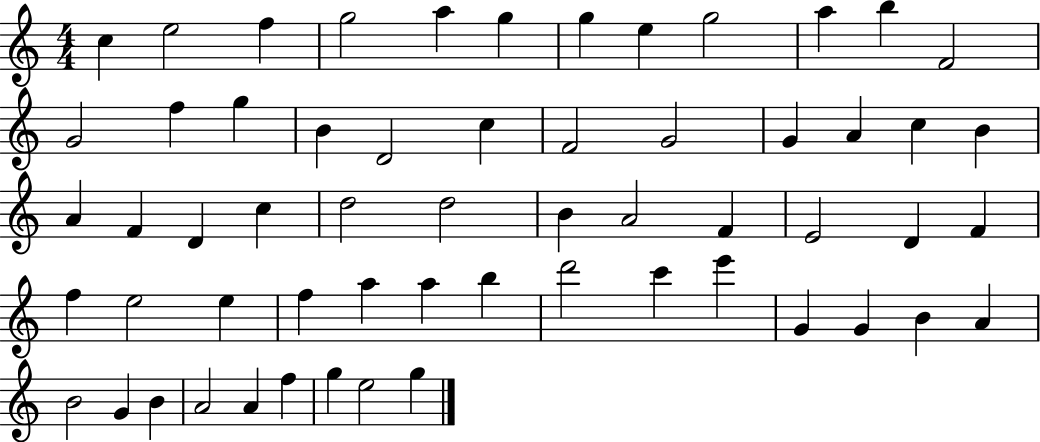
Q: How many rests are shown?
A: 0